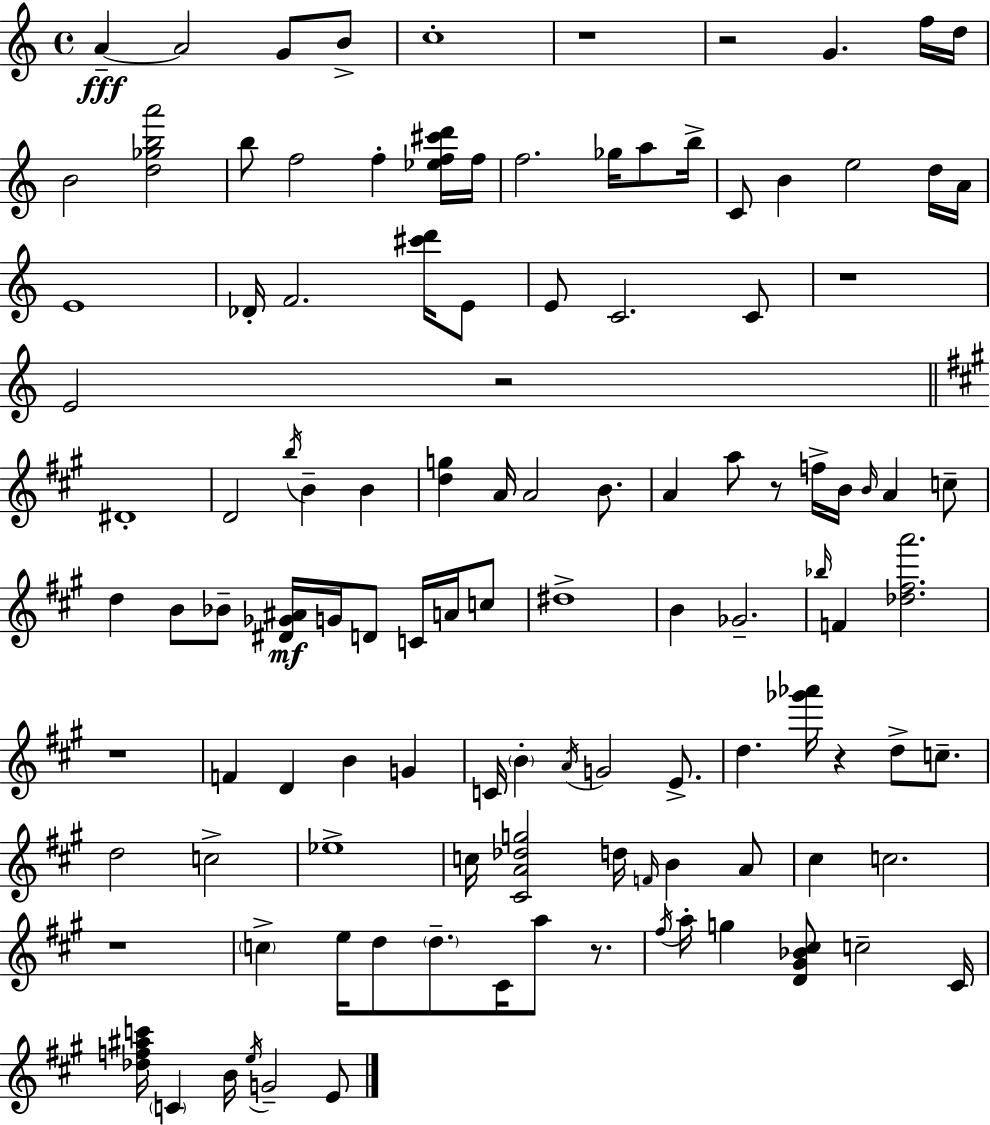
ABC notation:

X:1
T:
M:C
L:1/8
K:Am
!fff!!tenuto!A2- A4 G !accent!B | .c8 | z8 | z4 G3 f/2 d/2 |
B4 [d_gba']4 | b f4 .f2 [_ef^c'd']/2 f/2 | f6 _g/2 a !accent!b/2 | C B2 e4 d/2 A/2 |
E8 | ._D/2 F6 [^c'=d']/2 E | E C6 C | z8 |
E4 z4 ||
K:A
.^D8 | D4 {/b/2} !tenuto!B2 B2 | [d=g]2 A/2 A4 B3/2 | A2 a z !accent!=f/2 B/2 {B/2} A2 !tenuto!=c |
d2 B !tenuto!_B !mf![^D_G^A]/2 =G/2 =D =C/2 =A/2 =c | !accent!^d8 | B2 !tenuto!_G6 | {_b/2} =F2 [_d^fa']6 |
z8 | =F2 D2 B2 =G2 | =C/2 .B2 {/A/2} =G4 !accent!E3/2 | d3 [_g'_a']/2 z2 !accent!d !tenuto!=c3/2 |
d4 !accent!=c4 | !accent!_e8 | =c/2 [^CA_d=g]4 =d/2 {=F/2} B2 A | c2 =c6 |
z8 | !accent!=c2 e/2 d !tenuto!d3/2 ^C/2 a z3/2 | {/f/2} .a/2 =g2 [D^G_Bc] !tenuto!=c4 ^C/2 | [_d=f^a=c']/2 =C2 B/2 {/e/2} !tenuto!=G4 E |]